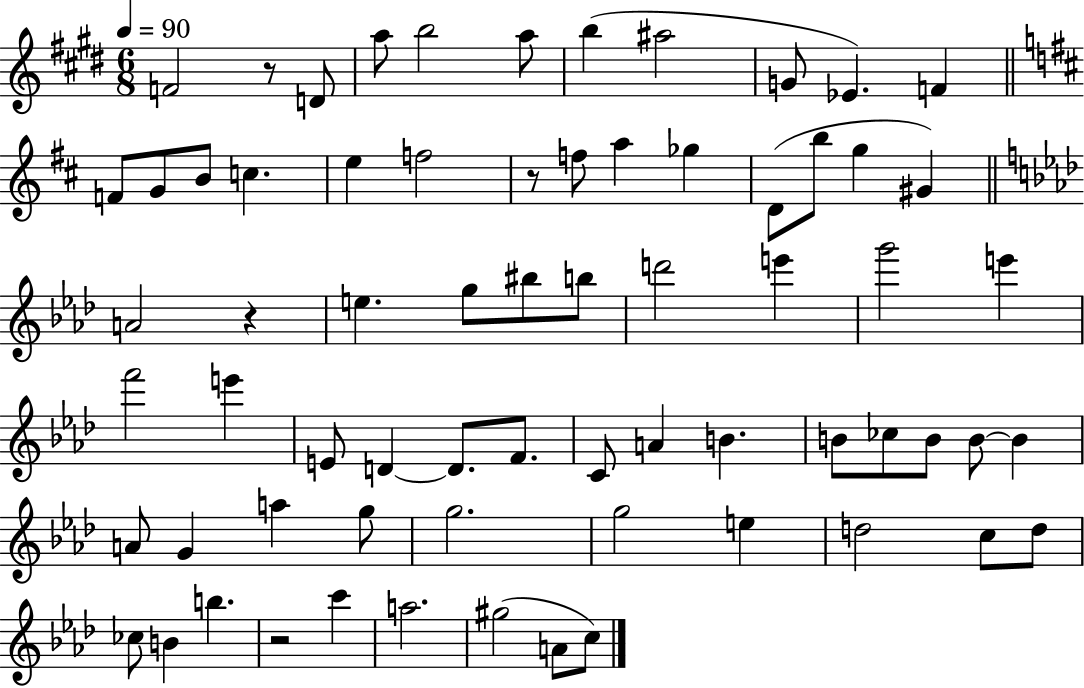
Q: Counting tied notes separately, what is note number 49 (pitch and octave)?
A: A5